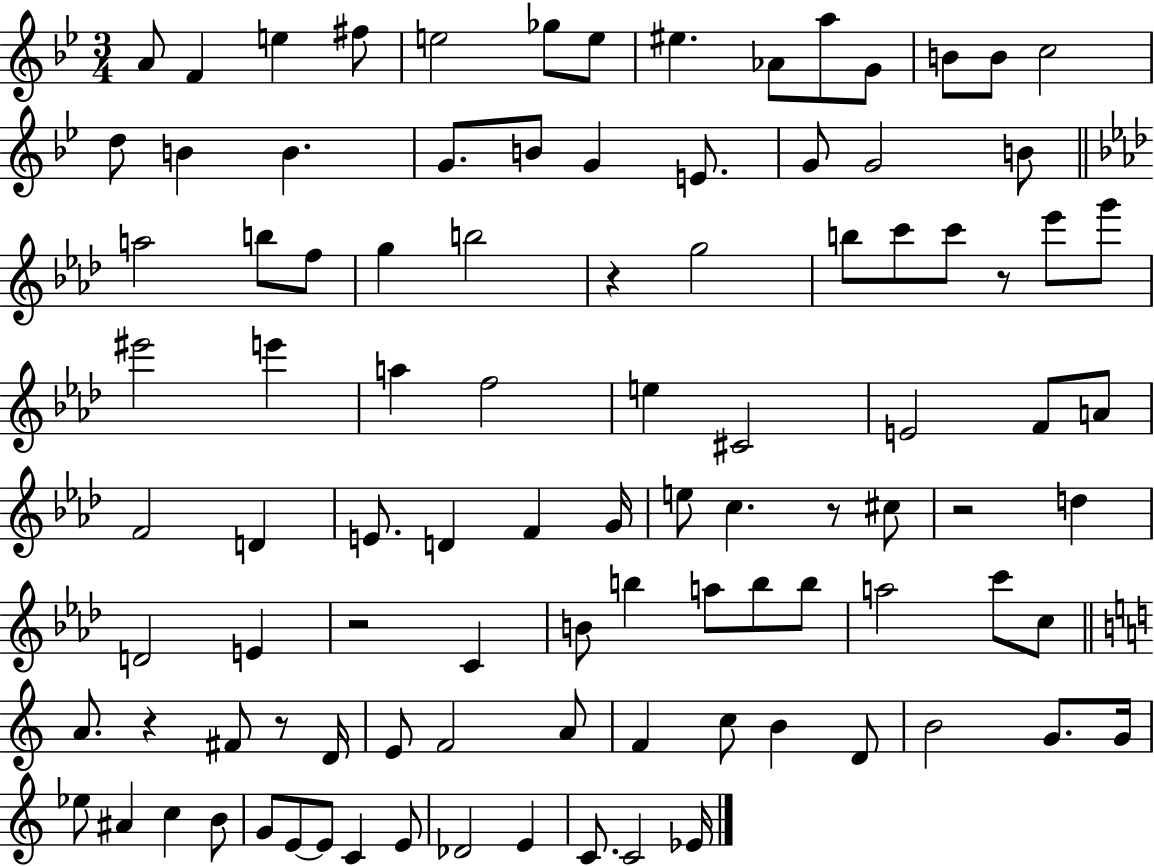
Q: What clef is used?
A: treble